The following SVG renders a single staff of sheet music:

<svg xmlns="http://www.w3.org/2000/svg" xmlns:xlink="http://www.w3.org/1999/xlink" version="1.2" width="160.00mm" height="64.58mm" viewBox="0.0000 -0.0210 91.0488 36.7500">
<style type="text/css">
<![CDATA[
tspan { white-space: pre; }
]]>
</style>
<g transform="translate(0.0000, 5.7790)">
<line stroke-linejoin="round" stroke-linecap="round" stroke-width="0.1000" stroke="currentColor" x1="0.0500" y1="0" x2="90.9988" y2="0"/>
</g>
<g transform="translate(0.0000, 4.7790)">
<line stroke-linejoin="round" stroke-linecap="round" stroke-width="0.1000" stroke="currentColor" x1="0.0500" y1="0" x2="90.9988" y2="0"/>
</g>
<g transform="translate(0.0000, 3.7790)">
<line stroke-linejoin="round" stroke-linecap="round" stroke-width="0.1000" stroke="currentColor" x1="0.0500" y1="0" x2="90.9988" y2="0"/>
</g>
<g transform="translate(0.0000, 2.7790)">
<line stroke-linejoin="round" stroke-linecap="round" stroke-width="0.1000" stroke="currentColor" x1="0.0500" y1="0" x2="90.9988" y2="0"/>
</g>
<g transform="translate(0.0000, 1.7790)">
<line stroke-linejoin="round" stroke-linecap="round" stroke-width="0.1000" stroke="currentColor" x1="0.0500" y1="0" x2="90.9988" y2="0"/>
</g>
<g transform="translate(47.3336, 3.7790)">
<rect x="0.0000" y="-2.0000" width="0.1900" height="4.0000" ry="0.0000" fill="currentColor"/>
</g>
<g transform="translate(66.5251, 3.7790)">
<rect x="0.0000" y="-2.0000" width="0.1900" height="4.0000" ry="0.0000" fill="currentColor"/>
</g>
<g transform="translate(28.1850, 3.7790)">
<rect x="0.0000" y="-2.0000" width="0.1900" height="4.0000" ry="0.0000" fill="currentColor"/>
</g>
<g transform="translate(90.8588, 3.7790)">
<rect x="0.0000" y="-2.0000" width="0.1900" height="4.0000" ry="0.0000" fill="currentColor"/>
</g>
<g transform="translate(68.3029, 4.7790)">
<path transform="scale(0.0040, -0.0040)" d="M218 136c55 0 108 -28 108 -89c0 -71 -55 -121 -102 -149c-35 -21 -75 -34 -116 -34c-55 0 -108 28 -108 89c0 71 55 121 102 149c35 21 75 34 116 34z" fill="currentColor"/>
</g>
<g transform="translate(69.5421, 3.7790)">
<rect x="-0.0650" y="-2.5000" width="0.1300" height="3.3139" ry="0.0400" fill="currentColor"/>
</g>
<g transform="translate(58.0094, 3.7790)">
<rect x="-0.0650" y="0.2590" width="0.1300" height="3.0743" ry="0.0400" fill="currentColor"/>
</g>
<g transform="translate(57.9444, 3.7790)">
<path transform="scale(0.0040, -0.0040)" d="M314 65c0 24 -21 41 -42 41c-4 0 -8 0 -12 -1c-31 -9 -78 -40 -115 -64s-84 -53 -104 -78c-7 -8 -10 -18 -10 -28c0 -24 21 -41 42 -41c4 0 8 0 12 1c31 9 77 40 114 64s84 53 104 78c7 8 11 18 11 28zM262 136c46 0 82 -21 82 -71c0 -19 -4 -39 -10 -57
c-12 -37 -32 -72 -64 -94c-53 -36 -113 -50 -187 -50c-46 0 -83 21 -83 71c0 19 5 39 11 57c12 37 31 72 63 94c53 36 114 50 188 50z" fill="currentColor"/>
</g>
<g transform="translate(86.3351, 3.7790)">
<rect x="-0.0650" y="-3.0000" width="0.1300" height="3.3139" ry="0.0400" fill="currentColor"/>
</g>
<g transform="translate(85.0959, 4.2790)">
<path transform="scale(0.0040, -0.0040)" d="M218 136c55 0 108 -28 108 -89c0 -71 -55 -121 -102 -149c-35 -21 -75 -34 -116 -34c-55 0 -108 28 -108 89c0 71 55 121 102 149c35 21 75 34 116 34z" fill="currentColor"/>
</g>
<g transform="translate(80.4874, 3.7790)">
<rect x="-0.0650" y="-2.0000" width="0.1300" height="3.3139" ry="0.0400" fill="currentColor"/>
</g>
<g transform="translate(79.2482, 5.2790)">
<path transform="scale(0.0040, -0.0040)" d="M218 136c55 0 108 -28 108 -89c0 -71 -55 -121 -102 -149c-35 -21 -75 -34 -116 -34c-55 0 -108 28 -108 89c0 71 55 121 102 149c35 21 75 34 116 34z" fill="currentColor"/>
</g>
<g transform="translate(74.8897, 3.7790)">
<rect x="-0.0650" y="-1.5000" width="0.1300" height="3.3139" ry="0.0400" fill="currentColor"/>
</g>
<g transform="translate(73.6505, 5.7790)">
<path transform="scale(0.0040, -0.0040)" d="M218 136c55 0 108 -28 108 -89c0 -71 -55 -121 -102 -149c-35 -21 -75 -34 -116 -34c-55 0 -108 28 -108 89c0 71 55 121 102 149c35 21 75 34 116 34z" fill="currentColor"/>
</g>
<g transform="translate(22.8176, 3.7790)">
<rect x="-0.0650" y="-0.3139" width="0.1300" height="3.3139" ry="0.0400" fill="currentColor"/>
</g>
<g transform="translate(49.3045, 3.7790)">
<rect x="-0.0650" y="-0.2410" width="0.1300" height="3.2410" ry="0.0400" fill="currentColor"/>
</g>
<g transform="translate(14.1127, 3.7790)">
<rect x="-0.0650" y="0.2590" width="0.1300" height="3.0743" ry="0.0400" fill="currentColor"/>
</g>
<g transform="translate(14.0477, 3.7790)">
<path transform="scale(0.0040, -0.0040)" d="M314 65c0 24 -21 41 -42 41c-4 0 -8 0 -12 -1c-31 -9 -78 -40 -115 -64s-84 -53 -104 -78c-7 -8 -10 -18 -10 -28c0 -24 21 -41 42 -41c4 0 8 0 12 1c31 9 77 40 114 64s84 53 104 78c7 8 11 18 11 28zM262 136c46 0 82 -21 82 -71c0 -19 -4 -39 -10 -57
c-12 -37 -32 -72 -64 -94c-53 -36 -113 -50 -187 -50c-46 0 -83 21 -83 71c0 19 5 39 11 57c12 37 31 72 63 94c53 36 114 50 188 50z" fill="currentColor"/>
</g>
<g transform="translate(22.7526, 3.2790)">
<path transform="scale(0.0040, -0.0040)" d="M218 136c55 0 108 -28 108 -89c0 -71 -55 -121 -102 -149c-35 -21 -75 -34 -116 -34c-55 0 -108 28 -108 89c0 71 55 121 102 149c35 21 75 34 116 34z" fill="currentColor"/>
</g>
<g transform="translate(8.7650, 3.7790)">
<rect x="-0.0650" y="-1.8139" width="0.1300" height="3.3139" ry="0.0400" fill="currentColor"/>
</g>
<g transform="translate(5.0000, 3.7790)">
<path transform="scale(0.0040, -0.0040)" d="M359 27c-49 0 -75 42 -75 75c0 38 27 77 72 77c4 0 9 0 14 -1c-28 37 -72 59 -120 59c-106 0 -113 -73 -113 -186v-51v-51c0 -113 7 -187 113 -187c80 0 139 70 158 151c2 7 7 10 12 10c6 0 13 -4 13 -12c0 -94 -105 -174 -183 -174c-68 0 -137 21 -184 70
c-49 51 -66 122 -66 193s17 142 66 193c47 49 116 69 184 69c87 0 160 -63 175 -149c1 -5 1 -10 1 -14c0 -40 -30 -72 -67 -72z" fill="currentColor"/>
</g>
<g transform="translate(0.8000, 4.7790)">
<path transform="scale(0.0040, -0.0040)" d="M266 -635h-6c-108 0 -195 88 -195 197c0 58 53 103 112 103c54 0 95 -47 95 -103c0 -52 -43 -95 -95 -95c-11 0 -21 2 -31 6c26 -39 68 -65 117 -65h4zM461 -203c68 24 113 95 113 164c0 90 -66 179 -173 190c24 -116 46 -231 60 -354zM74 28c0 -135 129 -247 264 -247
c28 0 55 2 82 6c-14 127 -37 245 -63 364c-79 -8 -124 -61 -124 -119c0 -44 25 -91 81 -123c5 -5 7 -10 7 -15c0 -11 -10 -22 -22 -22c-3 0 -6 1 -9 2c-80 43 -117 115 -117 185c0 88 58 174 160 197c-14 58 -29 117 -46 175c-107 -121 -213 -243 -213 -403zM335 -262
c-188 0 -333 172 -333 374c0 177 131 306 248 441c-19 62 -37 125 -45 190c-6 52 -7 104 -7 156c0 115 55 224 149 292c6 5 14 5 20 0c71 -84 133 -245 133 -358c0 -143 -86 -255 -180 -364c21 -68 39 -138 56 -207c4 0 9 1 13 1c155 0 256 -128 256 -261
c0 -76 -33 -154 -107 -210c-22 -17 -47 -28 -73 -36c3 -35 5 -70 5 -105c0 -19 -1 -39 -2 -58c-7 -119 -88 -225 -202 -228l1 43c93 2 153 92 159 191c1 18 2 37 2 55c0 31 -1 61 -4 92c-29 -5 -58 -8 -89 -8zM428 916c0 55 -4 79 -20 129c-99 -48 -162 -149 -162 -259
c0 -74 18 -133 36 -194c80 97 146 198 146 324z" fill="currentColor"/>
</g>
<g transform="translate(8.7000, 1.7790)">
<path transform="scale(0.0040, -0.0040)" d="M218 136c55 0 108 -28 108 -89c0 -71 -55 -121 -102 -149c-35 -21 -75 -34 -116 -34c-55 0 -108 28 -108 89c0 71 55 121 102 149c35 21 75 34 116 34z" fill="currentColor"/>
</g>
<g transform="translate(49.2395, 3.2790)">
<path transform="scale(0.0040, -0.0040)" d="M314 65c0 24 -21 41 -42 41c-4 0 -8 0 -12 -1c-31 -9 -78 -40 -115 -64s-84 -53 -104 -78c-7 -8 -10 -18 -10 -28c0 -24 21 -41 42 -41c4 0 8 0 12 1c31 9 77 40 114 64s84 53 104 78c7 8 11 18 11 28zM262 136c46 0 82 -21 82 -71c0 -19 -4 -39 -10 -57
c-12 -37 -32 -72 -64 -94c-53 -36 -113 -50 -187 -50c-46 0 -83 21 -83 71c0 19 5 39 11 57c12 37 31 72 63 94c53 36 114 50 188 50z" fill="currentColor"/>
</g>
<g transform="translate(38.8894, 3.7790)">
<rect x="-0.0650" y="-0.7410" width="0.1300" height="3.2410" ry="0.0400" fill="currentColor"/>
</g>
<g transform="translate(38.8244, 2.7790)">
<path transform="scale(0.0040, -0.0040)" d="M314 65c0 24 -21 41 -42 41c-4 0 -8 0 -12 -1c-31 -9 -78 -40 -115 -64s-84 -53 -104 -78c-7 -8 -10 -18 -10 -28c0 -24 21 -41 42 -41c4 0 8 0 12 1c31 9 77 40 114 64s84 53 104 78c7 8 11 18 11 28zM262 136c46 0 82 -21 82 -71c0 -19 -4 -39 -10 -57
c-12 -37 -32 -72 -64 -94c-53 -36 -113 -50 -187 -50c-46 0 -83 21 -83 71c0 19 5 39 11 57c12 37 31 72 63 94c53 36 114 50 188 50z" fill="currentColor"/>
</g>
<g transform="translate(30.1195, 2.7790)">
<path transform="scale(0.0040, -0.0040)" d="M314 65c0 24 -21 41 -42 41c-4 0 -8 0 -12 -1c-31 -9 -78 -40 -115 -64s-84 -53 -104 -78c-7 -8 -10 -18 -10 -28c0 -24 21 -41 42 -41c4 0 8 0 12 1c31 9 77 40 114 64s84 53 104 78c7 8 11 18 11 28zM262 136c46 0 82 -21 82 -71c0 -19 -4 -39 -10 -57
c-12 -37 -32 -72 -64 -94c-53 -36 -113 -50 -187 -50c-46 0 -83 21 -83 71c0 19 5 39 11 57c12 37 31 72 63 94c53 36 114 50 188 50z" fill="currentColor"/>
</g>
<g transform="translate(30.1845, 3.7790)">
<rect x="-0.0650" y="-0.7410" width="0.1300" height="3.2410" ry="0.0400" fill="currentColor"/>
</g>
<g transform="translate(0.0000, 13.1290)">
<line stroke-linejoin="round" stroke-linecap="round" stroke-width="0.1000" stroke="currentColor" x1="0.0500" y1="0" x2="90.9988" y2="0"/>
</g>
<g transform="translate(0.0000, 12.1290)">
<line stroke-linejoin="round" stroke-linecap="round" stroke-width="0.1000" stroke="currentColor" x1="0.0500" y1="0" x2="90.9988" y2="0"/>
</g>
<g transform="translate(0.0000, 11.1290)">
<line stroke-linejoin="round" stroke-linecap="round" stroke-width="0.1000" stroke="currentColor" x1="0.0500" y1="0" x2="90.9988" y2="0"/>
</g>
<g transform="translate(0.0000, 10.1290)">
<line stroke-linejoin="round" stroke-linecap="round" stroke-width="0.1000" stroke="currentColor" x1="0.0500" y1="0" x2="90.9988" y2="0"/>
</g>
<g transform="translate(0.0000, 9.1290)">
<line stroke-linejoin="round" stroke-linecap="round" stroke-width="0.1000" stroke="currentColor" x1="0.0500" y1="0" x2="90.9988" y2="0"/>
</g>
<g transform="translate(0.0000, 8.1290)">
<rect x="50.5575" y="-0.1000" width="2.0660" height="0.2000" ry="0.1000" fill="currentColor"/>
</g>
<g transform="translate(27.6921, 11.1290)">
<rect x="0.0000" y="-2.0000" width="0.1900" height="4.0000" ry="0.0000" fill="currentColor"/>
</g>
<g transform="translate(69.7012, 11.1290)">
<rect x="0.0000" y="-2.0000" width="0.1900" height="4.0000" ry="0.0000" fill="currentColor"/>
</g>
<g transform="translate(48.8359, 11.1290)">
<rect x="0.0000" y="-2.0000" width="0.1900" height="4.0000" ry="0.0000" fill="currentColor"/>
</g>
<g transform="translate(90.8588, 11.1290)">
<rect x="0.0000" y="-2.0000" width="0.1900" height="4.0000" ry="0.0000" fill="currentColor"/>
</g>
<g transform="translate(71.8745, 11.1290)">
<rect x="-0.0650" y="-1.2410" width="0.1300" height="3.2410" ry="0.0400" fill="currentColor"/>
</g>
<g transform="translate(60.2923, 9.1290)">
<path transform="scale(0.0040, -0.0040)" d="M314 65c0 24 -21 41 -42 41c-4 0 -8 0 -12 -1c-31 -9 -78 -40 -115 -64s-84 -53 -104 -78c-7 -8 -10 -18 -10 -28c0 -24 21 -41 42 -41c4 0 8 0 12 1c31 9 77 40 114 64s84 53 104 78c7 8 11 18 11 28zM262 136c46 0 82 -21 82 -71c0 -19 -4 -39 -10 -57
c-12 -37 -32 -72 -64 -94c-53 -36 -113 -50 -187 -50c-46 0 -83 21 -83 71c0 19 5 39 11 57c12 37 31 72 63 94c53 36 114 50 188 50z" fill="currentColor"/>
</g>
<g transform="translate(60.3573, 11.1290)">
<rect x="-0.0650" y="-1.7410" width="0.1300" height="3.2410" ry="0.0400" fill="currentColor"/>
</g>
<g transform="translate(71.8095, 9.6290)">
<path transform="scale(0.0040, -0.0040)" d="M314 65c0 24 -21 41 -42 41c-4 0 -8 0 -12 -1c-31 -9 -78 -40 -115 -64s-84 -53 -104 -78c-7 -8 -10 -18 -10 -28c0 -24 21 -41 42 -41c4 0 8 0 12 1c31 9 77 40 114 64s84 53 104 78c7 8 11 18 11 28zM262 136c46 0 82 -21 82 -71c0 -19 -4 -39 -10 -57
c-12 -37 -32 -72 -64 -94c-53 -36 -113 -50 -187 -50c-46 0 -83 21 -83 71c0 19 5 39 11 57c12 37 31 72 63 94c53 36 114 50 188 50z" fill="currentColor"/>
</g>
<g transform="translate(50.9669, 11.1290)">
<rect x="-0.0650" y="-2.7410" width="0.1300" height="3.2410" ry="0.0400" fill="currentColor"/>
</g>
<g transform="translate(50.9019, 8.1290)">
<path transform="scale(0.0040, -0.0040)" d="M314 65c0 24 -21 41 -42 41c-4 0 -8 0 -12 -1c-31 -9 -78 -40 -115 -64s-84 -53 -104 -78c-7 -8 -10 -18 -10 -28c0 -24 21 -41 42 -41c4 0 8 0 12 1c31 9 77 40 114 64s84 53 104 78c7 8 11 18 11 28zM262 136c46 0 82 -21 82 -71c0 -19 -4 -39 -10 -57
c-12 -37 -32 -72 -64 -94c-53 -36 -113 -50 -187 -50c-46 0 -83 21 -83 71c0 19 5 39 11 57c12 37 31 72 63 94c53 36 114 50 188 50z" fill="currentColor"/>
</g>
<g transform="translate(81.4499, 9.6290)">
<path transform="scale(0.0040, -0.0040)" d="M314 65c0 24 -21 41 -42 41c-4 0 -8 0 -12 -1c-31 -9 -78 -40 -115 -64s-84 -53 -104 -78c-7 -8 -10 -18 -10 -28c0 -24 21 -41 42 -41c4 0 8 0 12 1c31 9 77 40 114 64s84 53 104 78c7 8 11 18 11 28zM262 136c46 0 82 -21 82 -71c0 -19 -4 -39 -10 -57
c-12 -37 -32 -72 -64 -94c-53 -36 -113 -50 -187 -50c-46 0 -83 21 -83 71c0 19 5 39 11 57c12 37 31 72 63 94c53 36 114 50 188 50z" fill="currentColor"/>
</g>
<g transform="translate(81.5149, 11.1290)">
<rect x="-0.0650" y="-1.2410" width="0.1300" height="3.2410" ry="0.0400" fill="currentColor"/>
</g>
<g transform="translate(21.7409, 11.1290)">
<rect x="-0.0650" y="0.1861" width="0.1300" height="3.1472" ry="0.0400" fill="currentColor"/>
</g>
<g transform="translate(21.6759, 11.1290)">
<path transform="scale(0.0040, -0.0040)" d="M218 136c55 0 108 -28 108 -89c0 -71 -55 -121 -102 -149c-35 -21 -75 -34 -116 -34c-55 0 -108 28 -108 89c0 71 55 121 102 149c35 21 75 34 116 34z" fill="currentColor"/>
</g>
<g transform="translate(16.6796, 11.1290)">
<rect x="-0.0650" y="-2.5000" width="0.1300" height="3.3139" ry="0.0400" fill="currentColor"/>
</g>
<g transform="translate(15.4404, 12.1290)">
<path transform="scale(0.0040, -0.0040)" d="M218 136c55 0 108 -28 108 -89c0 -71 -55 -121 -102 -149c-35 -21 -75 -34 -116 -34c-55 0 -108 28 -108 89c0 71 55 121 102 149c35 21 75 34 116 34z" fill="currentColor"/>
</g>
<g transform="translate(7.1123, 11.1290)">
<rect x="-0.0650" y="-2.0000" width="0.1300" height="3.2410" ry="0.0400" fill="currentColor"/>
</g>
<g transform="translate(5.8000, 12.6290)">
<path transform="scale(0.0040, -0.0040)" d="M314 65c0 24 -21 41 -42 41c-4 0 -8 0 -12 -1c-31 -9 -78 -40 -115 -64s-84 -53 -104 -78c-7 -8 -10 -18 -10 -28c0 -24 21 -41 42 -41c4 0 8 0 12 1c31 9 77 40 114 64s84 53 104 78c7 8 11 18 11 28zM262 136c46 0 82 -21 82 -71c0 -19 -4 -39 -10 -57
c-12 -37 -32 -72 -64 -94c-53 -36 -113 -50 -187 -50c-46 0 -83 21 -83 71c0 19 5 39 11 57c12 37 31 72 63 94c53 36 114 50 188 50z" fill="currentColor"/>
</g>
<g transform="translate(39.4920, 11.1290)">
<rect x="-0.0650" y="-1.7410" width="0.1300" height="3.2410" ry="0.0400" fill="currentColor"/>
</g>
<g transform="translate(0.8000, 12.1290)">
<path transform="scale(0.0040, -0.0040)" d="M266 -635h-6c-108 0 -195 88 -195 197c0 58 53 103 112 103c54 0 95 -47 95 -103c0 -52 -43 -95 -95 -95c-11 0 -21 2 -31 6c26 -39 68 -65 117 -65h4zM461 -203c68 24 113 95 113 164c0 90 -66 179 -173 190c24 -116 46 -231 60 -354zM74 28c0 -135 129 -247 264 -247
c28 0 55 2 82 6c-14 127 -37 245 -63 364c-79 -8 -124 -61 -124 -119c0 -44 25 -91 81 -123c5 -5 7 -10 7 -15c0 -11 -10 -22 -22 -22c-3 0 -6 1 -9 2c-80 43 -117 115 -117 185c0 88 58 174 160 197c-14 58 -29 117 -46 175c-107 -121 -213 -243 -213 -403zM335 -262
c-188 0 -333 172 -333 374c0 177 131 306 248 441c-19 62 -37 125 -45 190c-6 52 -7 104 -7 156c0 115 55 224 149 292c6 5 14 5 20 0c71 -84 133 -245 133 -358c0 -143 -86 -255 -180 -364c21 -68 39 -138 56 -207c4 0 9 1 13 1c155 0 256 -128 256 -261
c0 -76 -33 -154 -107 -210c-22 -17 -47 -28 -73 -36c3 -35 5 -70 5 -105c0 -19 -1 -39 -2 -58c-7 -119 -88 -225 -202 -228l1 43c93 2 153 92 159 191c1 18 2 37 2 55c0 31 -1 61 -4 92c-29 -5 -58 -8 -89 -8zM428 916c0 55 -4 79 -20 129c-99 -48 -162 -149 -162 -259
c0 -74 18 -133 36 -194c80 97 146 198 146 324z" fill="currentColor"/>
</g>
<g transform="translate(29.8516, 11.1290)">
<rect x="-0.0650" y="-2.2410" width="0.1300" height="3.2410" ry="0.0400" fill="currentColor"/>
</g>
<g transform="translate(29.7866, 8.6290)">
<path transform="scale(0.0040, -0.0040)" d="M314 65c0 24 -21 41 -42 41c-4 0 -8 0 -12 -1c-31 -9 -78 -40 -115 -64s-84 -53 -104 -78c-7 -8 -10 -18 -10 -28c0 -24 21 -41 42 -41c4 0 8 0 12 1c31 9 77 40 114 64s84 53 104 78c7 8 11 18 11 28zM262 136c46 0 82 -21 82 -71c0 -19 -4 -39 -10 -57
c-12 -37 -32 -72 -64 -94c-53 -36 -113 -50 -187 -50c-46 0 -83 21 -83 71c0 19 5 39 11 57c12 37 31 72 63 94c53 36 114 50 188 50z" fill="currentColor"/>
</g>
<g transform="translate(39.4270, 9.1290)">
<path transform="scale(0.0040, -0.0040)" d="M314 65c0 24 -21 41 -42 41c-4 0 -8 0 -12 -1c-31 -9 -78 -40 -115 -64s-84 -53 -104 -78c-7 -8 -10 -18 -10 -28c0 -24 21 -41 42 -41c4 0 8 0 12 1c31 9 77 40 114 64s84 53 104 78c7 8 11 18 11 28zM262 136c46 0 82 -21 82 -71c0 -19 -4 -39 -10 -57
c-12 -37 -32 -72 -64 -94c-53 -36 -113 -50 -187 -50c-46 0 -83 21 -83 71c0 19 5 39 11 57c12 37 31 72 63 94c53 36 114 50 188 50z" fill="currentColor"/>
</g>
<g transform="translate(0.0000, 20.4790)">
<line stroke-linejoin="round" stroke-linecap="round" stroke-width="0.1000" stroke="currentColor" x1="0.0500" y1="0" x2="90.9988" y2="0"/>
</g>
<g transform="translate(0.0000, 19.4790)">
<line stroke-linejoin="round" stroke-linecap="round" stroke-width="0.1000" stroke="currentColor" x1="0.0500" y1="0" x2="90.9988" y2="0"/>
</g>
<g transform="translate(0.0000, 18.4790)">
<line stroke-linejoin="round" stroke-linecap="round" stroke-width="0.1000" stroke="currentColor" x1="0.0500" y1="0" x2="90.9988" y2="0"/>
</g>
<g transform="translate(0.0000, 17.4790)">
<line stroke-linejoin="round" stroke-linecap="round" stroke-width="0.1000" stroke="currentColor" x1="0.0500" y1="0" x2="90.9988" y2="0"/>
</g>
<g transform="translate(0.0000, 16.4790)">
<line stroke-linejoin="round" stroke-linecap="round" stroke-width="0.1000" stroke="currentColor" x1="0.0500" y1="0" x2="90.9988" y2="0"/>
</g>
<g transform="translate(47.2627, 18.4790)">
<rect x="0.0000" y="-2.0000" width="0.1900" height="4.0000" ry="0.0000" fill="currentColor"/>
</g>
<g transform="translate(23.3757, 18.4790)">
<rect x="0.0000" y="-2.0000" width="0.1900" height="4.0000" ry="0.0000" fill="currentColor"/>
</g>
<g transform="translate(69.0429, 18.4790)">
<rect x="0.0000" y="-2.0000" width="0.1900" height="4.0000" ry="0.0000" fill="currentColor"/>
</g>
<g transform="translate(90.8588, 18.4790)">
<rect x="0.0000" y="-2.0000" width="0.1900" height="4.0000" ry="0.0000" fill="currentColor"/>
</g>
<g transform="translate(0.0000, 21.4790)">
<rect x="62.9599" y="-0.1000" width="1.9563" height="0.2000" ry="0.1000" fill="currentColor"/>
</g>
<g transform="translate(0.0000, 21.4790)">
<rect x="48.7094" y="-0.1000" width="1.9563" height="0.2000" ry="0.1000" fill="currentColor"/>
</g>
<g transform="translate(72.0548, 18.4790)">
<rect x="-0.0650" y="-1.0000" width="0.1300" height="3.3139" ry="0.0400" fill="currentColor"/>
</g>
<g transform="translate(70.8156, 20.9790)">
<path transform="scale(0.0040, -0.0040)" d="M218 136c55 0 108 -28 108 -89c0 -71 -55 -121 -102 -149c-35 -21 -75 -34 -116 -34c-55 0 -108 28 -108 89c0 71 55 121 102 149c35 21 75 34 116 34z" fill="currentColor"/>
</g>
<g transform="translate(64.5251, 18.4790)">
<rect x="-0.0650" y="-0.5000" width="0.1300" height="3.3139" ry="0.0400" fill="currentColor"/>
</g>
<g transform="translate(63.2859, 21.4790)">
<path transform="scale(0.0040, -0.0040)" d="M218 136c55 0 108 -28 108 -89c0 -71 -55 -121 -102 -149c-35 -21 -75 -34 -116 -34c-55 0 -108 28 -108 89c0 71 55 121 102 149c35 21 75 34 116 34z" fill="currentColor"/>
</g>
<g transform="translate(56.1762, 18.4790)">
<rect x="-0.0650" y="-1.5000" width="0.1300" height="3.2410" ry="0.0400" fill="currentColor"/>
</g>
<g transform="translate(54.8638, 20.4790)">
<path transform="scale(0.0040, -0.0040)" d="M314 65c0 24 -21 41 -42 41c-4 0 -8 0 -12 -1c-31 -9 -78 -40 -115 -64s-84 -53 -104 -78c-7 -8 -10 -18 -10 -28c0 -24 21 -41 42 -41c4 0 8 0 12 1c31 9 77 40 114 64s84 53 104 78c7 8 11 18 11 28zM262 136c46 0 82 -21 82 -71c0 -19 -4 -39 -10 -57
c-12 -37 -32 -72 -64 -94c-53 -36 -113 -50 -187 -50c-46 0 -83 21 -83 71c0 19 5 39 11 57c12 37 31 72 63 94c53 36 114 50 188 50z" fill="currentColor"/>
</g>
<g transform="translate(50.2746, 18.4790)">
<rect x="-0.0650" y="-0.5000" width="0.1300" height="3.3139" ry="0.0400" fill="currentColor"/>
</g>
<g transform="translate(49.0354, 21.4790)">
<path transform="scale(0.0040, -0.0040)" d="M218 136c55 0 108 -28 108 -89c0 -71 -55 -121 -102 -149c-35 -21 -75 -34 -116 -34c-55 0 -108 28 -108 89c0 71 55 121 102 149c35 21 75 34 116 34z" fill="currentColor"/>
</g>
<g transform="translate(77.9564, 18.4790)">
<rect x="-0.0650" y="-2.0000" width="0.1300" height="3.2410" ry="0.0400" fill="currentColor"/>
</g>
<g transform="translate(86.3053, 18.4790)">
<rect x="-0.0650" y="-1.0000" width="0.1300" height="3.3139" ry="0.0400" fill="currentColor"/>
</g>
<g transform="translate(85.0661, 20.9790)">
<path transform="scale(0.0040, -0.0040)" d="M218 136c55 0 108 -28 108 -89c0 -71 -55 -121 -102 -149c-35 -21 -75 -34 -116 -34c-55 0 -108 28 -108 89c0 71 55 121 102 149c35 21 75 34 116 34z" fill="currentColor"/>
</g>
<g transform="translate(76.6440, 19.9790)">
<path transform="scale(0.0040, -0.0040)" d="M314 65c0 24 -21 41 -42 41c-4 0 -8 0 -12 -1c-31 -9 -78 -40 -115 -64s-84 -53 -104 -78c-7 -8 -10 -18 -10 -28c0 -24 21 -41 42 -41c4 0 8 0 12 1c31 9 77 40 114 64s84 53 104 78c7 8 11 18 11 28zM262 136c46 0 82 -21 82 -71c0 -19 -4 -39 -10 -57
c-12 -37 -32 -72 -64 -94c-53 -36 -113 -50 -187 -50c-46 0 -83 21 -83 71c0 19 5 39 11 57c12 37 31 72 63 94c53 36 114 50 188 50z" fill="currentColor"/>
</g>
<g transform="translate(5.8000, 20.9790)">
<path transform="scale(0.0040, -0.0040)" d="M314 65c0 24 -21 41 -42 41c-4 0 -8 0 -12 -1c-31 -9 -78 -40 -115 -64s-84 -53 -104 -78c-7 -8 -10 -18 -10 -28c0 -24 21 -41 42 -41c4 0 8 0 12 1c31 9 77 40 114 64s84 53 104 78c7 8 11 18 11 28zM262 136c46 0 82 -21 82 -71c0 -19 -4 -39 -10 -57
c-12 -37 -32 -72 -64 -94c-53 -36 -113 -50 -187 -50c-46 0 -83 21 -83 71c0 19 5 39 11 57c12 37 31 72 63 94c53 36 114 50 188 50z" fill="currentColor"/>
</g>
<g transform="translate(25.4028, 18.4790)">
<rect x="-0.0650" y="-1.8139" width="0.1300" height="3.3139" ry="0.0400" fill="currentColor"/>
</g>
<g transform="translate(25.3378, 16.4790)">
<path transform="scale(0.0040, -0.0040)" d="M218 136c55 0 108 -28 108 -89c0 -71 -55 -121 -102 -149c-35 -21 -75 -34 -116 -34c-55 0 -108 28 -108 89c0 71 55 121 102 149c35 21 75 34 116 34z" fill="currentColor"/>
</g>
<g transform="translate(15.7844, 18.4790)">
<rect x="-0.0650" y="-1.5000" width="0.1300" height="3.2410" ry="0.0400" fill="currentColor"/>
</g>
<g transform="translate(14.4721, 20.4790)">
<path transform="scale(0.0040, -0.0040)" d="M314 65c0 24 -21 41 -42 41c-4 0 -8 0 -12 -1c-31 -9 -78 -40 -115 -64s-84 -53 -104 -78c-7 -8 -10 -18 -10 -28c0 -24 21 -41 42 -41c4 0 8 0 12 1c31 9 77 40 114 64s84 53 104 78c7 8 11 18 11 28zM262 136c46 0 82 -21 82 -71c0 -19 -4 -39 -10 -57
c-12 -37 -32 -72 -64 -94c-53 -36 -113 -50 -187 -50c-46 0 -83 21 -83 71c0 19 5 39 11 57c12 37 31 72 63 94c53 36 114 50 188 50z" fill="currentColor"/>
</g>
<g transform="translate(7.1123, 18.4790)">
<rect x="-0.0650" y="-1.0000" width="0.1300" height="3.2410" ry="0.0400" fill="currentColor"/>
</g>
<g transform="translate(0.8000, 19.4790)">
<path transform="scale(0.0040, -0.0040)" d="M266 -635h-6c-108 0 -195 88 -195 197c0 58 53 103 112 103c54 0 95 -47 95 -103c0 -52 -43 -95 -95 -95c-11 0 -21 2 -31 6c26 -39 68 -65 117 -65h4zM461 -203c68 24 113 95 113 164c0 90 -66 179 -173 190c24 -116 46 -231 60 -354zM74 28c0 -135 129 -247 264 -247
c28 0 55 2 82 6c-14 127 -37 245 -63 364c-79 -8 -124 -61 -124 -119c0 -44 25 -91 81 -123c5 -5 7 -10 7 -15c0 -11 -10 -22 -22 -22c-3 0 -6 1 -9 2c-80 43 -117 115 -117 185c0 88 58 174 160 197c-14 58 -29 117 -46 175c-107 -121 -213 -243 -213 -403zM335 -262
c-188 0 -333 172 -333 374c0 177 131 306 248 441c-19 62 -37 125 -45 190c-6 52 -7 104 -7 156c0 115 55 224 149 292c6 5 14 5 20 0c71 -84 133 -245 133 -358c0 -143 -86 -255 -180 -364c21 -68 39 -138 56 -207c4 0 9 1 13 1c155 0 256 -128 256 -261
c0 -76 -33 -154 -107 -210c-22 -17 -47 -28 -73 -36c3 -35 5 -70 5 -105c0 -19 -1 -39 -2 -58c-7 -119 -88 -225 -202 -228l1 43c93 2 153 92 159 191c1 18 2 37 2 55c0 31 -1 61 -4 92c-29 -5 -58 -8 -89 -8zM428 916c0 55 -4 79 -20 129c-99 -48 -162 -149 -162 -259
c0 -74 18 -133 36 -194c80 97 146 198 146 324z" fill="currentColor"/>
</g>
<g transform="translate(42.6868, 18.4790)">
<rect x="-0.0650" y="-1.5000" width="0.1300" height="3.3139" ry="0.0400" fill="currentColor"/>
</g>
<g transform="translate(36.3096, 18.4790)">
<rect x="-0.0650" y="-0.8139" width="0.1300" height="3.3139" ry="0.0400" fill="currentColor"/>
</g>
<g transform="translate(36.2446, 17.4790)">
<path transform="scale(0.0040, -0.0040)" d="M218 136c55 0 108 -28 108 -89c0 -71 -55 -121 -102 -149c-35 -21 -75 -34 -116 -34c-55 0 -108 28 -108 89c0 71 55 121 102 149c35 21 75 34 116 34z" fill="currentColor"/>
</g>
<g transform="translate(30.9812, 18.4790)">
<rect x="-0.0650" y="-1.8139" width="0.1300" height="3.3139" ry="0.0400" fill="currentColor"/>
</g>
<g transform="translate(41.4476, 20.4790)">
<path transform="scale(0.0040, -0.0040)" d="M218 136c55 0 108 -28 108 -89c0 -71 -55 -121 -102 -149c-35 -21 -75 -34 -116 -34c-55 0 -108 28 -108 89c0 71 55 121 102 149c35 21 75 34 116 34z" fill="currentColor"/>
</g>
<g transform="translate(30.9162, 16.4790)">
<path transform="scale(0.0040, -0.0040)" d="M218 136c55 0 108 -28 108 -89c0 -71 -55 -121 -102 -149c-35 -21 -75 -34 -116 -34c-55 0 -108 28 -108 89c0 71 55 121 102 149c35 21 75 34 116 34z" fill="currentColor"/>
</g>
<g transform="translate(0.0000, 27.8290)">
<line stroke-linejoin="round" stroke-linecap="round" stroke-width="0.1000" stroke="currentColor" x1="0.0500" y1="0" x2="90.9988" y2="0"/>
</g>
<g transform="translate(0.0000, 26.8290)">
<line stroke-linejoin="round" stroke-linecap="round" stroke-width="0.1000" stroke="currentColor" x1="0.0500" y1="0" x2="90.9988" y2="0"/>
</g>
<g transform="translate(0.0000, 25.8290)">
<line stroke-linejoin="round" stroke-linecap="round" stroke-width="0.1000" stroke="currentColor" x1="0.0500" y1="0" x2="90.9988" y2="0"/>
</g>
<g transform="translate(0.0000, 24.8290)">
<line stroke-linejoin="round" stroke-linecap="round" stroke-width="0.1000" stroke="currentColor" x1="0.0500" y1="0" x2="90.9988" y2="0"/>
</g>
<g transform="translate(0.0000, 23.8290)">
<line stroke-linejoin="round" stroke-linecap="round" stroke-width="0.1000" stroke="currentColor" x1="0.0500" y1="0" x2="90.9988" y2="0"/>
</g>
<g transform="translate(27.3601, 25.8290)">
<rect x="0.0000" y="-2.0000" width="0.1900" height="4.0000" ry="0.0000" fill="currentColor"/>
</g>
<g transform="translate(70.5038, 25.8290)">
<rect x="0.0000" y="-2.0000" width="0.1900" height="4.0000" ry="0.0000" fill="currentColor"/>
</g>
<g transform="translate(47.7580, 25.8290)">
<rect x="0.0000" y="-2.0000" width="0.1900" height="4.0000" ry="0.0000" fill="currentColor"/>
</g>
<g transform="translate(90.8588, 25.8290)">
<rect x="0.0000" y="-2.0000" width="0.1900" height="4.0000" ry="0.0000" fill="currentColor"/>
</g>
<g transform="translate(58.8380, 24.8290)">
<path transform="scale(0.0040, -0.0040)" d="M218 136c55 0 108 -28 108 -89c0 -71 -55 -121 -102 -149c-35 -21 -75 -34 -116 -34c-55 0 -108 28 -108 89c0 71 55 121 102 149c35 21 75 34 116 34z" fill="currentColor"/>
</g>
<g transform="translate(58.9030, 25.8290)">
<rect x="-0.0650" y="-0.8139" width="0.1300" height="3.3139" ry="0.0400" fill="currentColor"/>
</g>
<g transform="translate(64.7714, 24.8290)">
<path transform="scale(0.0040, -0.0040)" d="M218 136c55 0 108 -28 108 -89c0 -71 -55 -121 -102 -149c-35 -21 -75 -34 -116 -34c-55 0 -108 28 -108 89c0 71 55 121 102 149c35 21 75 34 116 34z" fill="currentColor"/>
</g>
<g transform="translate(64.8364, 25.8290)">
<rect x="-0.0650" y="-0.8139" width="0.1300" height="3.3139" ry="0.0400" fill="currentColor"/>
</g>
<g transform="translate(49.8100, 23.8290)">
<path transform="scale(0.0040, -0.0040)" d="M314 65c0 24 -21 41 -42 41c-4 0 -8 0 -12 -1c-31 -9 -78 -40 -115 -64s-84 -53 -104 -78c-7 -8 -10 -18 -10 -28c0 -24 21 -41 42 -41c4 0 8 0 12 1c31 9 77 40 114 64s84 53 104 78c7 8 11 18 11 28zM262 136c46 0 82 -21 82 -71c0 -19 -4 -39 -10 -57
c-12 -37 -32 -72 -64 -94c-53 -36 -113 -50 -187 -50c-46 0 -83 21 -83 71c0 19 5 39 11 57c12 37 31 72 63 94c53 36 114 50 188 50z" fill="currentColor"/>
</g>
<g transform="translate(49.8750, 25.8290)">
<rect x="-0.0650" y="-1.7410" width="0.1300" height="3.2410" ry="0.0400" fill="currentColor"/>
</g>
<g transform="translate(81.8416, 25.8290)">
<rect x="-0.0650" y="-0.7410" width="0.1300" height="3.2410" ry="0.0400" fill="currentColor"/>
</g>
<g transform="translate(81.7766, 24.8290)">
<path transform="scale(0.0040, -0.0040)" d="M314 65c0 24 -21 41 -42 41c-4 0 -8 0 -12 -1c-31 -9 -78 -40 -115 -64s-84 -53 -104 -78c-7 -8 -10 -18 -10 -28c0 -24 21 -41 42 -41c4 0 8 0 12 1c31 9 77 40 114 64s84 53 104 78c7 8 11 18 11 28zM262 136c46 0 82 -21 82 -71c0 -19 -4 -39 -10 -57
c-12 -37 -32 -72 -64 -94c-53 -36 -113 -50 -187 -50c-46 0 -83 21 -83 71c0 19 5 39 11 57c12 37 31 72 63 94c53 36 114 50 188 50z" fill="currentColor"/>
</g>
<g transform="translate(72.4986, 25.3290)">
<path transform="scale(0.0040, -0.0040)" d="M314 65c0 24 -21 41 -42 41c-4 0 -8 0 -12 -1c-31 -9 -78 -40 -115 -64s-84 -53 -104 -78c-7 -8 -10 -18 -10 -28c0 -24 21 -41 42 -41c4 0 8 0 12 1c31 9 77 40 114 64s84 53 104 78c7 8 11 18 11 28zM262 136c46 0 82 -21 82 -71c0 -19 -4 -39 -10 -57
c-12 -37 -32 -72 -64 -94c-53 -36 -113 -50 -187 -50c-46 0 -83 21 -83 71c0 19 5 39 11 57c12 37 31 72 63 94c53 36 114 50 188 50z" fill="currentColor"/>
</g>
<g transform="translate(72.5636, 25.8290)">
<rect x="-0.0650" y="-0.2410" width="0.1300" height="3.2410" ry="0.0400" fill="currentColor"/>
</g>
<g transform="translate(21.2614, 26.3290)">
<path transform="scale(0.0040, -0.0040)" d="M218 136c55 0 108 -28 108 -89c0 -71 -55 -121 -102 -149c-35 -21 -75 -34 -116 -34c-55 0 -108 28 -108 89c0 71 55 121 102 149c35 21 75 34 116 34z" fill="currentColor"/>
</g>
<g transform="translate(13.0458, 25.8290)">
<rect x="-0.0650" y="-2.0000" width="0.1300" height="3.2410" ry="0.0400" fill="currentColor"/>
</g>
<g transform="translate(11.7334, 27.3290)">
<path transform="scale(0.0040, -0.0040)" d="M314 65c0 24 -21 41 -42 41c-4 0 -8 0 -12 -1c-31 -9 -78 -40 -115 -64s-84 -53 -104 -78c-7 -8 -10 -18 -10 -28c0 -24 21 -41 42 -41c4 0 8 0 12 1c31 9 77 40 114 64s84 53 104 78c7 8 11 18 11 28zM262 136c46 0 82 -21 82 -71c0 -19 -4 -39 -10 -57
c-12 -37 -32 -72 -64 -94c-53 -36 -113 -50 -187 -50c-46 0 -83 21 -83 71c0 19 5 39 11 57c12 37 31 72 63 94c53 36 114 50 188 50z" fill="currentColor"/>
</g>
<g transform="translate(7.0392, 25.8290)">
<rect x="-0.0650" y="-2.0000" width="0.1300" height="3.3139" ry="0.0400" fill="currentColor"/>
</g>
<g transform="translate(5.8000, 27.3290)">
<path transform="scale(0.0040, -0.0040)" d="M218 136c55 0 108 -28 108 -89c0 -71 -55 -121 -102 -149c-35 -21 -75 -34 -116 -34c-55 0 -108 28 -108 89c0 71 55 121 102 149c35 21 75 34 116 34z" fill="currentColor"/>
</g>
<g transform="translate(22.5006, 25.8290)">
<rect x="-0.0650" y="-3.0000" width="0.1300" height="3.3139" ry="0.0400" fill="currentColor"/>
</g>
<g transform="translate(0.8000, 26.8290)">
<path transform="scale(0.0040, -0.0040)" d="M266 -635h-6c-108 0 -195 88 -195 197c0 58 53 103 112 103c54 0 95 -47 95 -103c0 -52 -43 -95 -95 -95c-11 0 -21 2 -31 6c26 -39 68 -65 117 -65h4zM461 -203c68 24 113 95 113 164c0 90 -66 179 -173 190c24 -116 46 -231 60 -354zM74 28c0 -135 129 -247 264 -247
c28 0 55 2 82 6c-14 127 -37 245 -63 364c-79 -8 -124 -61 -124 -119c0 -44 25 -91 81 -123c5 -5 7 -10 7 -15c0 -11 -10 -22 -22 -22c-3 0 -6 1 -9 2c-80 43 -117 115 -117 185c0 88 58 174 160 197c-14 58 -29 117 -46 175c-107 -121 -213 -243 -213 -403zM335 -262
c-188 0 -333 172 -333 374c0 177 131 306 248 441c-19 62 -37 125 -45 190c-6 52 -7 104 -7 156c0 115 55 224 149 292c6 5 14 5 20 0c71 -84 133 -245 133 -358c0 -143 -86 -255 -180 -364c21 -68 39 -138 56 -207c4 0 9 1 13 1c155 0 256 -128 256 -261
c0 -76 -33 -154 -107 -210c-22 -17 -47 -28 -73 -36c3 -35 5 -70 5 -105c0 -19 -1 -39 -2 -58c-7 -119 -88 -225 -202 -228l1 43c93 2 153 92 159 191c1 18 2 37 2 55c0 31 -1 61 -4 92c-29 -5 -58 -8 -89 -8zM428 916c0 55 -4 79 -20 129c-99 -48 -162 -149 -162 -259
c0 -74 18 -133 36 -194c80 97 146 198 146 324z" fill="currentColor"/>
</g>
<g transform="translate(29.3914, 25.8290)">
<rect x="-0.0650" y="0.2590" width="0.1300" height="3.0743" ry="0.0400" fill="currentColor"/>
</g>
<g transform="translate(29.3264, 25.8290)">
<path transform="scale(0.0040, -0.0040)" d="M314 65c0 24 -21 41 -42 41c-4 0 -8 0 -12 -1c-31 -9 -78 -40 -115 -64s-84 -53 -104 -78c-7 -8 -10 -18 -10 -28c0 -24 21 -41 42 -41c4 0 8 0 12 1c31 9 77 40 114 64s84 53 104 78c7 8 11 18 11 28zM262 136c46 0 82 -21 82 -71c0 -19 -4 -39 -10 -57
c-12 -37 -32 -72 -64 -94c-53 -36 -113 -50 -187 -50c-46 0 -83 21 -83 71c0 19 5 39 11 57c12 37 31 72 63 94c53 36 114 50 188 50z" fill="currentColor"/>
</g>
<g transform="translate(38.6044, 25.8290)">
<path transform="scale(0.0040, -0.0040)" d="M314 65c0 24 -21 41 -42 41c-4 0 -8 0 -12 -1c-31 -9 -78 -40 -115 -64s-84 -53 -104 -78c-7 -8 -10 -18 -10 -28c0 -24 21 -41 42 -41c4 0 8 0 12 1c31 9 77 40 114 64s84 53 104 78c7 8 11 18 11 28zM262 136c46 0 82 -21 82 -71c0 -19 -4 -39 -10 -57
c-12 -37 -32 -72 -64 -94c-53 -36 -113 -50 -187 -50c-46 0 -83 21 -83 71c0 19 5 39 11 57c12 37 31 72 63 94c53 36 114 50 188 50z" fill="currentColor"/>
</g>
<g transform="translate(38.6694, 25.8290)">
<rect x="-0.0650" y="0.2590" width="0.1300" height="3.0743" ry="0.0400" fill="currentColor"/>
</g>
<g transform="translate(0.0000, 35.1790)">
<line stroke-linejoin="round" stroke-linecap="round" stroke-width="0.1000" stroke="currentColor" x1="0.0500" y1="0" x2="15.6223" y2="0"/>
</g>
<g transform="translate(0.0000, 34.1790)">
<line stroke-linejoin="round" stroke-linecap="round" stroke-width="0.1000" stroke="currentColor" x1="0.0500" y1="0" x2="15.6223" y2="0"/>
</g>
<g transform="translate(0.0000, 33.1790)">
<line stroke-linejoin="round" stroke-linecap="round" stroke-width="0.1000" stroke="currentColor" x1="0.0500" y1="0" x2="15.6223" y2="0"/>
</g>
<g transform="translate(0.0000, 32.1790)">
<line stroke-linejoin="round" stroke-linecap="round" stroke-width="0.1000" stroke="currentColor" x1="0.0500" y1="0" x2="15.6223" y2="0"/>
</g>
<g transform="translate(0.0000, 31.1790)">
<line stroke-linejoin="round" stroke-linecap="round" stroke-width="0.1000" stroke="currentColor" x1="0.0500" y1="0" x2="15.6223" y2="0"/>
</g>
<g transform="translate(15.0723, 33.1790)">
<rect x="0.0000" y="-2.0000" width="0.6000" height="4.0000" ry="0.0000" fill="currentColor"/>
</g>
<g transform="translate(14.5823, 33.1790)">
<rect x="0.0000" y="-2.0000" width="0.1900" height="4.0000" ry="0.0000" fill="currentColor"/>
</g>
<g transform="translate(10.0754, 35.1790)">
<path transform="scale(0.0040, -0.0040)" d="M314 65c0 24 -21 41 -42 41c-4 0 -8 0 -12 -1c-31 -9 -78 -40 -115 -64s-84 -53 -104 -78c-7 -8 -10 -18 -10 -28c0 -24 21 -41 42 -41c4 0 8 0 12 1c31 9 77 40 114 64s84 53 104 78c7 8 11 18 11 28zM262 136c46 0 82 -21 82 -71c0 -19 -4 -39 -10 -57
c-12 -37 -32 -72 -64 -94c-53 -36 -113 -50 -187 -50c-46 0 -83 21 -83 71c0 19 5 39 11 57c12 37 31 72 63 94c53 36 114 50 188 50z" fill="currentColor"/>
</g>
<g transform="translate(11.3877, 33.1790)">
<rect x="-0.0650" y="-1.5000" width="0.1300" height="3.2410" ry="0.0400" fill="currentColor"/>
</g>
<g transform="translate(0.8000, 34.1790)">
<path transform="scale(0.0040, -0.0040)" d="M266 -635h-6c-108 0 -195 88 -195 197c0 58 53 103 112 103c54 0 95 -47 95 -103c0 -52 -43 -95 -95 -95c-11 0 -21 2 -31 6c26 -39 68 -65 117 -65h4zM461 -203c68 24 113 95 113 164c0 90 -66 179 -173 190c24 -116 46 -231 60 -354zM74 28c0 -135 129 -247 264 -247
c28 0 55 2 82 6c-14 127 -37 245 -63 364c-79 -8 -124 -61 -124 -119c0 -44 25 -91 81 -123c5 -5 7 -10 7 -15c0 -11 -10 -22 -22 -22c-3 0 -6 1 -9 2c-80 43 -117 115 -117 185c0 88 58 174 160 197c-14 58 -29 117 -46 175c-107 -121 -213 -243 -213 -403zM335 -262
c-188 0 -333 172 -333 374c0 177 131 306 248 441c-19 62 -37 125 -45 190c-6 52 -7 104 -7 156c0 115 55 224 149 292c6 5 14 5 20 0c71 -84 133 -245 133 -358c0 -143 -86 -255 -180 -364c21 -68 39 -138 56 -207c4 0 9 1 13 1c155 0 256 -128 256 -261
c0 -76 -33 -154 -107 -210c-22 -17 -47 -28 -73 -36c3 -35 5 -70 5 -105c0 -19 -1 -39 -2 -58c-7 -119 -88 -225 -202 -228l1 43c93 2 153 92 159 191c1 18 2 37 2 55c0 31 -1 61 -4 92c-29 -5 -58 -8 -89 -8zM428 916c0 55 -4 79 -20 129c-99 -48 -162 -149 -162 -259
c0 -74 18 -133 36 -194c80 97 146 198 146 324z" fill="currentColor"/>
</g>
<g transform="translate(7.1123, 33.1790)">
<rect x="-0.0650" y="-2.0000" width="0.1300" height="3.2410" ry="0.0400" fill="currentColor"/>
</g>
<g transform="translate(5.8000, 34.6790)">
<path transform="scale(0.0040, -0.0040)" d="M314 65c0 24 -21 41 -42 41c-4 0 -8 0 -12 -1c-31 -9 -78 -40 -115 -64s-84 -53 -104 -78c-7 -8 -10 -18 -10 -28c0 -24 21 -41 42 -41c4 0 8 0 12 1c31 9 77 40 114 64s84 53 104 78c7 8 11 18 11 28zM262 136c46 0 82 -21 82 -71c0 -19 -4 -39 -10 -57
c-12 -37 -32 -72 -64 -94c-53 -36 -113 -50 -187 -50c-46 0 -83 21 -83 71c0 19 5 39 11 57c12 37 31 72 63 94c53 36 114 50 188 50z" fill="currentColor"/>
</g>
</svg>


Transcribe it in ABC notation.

X:1
T:
M:C
L:1/8
K:C
f2 B4 c2 | d4 d4 | c4 B4 | G2 E2 F2 A2 |
F4 G2 B2 | g4 f4 | a4 f4 | e4 e4 |
D4 E4 | f2 f2 d2 E2 | C2 E4 C2 | D2 F4 D2 |
F2 F4 A2 | B4 B4 | f4 d2 d2 | c4 d4 |
F4 E4 |]